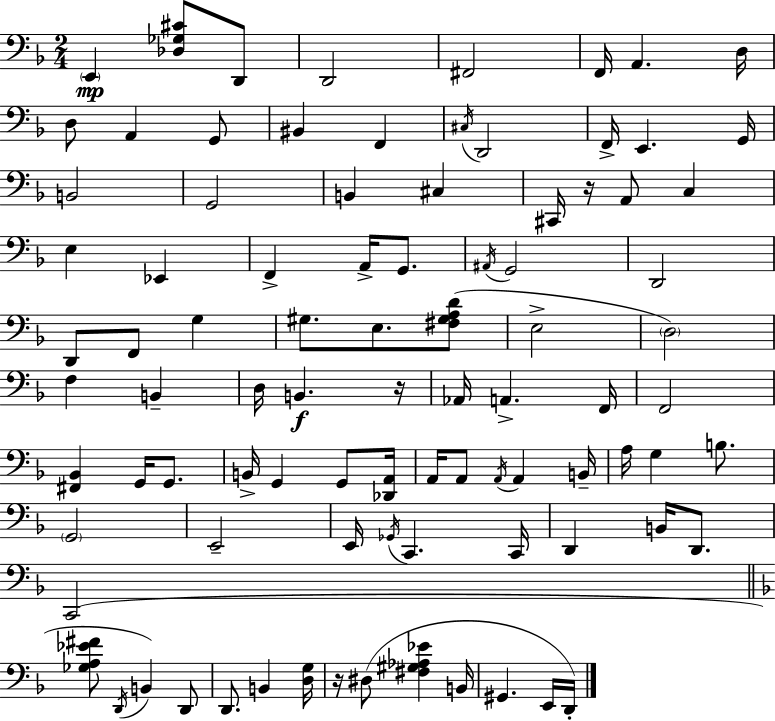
X:1
T:
M:2/4
L:1/8
K:F clef=bass
!mp!E,,2 [_D,_G,^C] =D,, | D,,4 | ^F,,4 | F,,/2 A,,3 D,/2 |
D, A,,2 G,, | ^B,,2 F,,2 | {/^C,/2} D,,4 | !accent!F,,/2 E,,3 G,,/2 |
=B,,4 | G,,4 | =B,,2 ^C,2 | ^C,,/2 z/2 A,, =C,2 |
E,2 _E,,2 | !accent!F,,2 !accent!A,,/2 G,,3/2 | {/^A,,/2} G,,4 | D,,4 |
D,, F,, G,2 | ^G,3/2 E,3/2 ([^F,^G,A,D] | !accent!E,4 | D,4) |
F,2 !tenuto!=B,,2 | D,/2 !f!=B,,3 z/2 | _A,,/2 !accent!=A,,3 F,,/2 | F,,4 |
[^F,,B,,]2 G,,/2 G,,3/2 | !accent!=B,,/2 G,,2 G,, [_D,,A,,]/2 | A,,/2 A,, {/A,,/2} A,,2 !tenuto!=B,,/2 | A,/2 G,2 =B,3/2 |
G,,4 | !tenuto!E,,4 | E,,/2 {/_G,,/2} C,,3 C,,/2 | D,,2 =B,,/2 D,,3/2 |
(C,,4 ||
K:F clef=bass
[_G,A,_E^F] {/D,,/2} =B,,2) D,, | D,,3/2 =B,,2 [D,G,]/2 | z/2 (^D, [^F,^G,_A,_E]2 =B,,/2 | ^G,,3 E,,/2 .D,,/2) |]